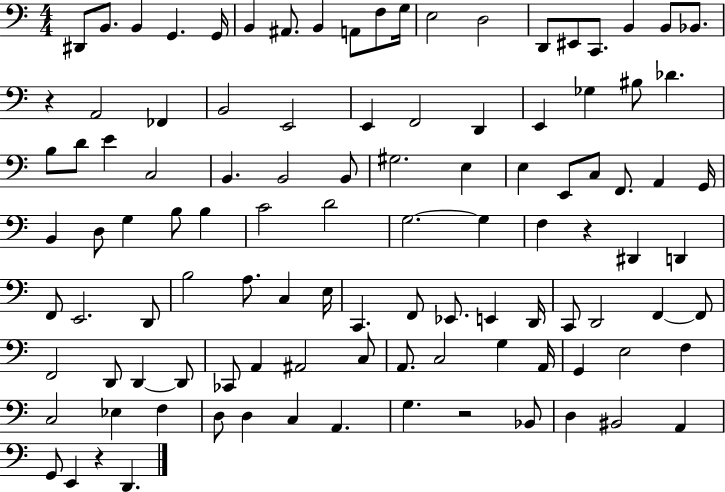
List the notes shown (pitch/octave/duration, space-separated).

D#2/e B2/e. B2/q G2/q. G2/s B2/q A#2/e. B2/q A2/e F3/e G3/s E3/h D3/h D2/e E#2/e C2/e. B2/q B2/e Bb2/e. R/q A2/h Fb2/q B2/h E2/h E2/q F2/h D2/q E2/q Gb3/q B#3/e Db4/q. B3/e D4/e E4/q C3/h B2/q. B2/h B2/e G#3/h. E3/q E3/q E2/e C3/e F2/e. A2/q G2/s B2/q D3/e G3/q B3/e B3/q C4/h D4/h G3/h. G3/q F3/q R/q D#2/q D2/q F2/e E2/h. D2/e B3/h A3/e. C3/q E3/s C2/q. F2/e Eb2/e. E2/q D2/s C2/e D2/h F2/q F2/e F2/h D2/e D2/q D2/e Cb2/e A2/q A#2/h C3/e A2/e. C3/h G3/q A2/s G2/q E3/h F3/q C3/h Eb3/q F3/q D3/e D3/q C3/q A2/q. G3/q. R/h Bb2/e D3/q B#2/h A2/q G2/e E2/q R/q D2/q.